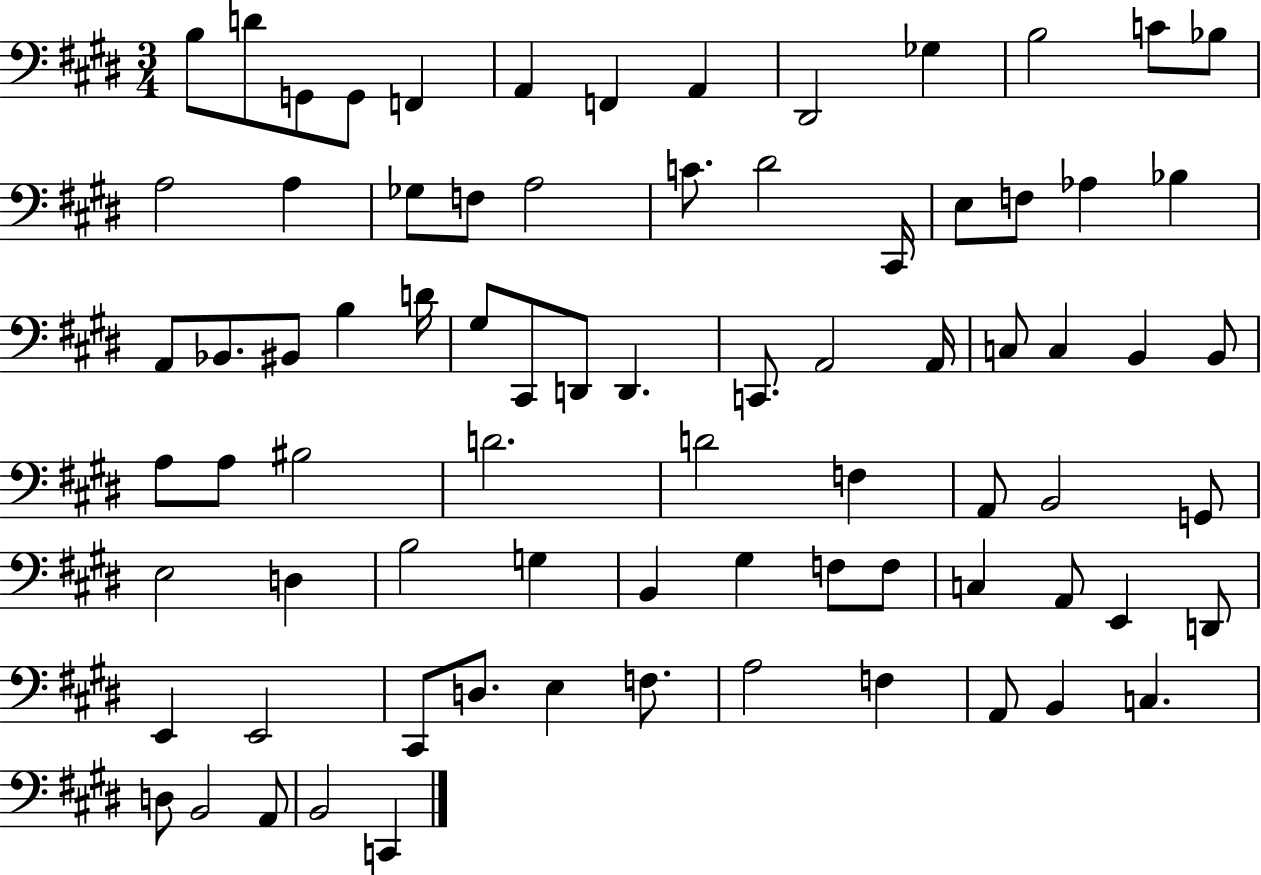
X:1
T:
M:3/4
L:1/8
K:E clef=bass
B, =D =G,, =G,, =F,,2 | A,,2 =F,,2 A,,2 | D,,4 _G,2 | B,4 =C _B, |
A,4 A,2 | _G, =F, A,4 | =C3/2 D4 ^C,,/2 | E, =F, _A,2 _B,2 |
A,, _B,,3/2 ^B,, =B,2 =D/2 | G, C,, =D,, =D,,3 | =C,,3/2 A,,4 A,,/2 | =C, =C,2 B,,2 B,, |
A, A, ^B,4 | =D6 | =D4 =F,2 | A,, B,,4 =G,, |
E,4 =D,2 | B,4 =G,2 | B,,2 G,2 =F, =F, | =C,2 A,, E,,2 =D,, |
E,,2 E,,4 | C,, =D,3/2 E,2 =F,3/2 | A,4 =F,2 | A,, B,,2 =C,3 |
=D, B,,4 A,, | B,,4 =C,,2 |]